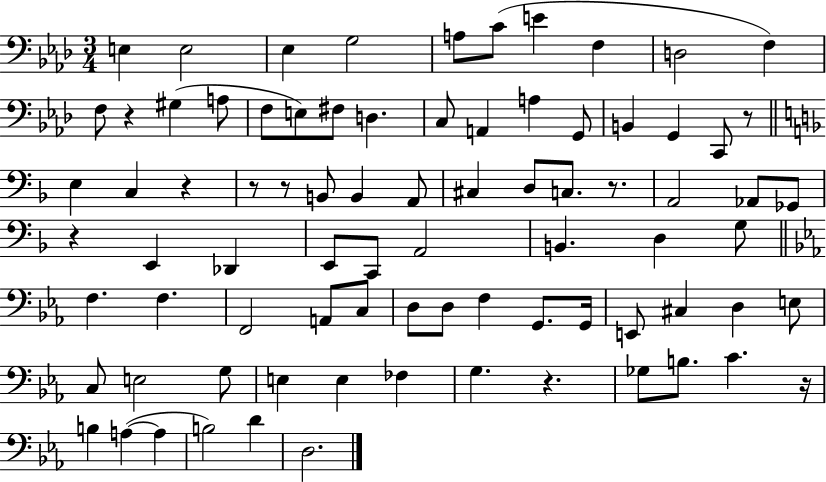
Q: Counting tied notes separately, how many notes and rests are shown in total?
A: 82